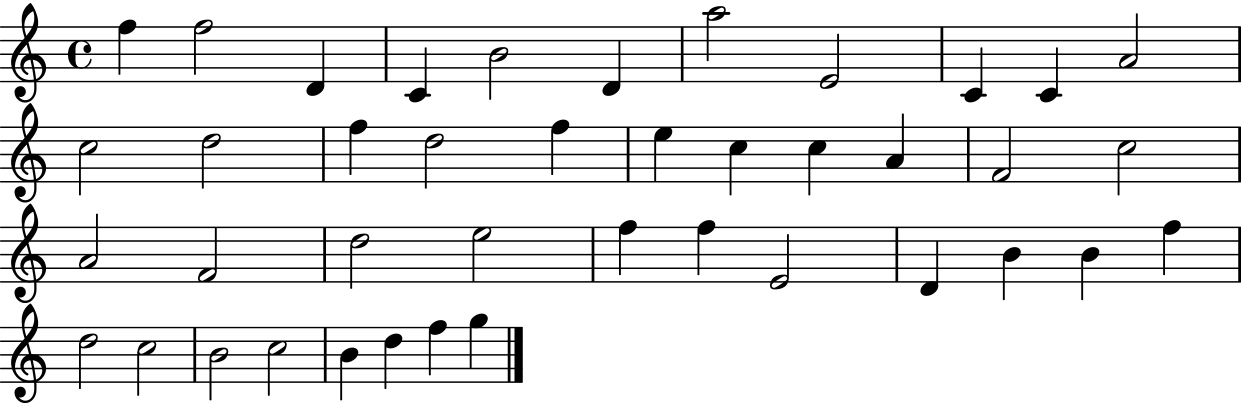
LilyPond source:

{
  \clef treble
  \time 4/4
  \defaultTimeSignature
  \key c \major
  f''4 f''2 d'4 | c'4 b'2 d'4 | a''2 e'2 | c'4 c'4 a'2 | \break c''2 d''2 | f''4 d''2 f''4 | e''4 c''4 c''4 a'4 | f'2 c''2 | \break a'2 f'2 | d''2 e''2 | f''4 f''4 e'2 | d'4 b'4 b'4 f''4 | \break d''2 c''2 | b'2 c''2 | b'4 d''4 f''4 g''4 | \bar "|."
}